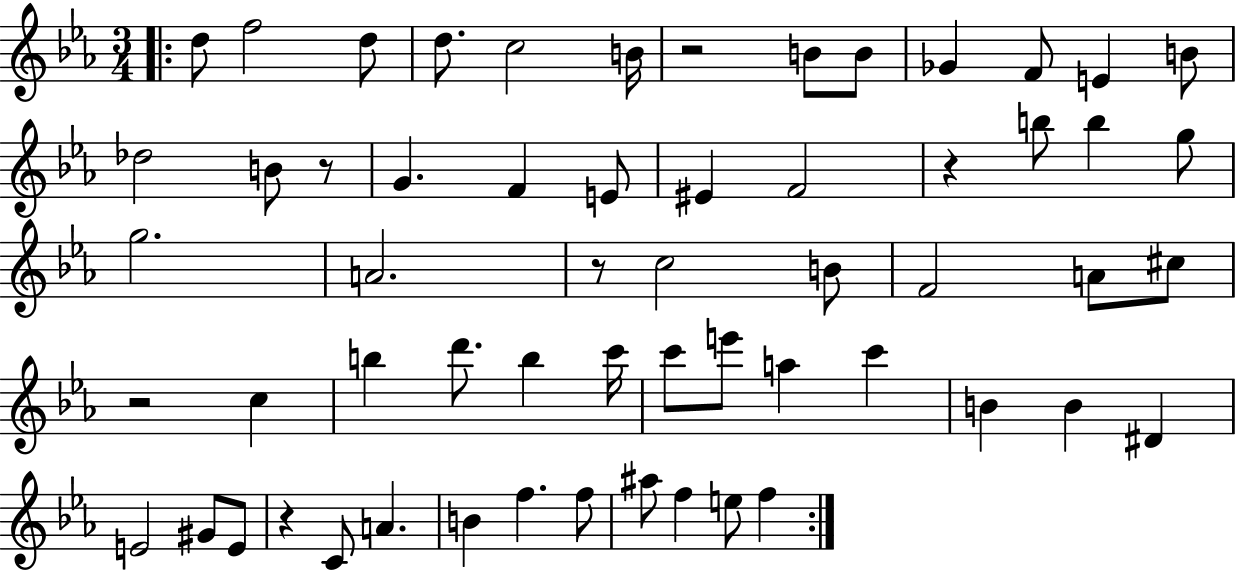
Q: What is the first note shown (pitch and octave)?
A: D5